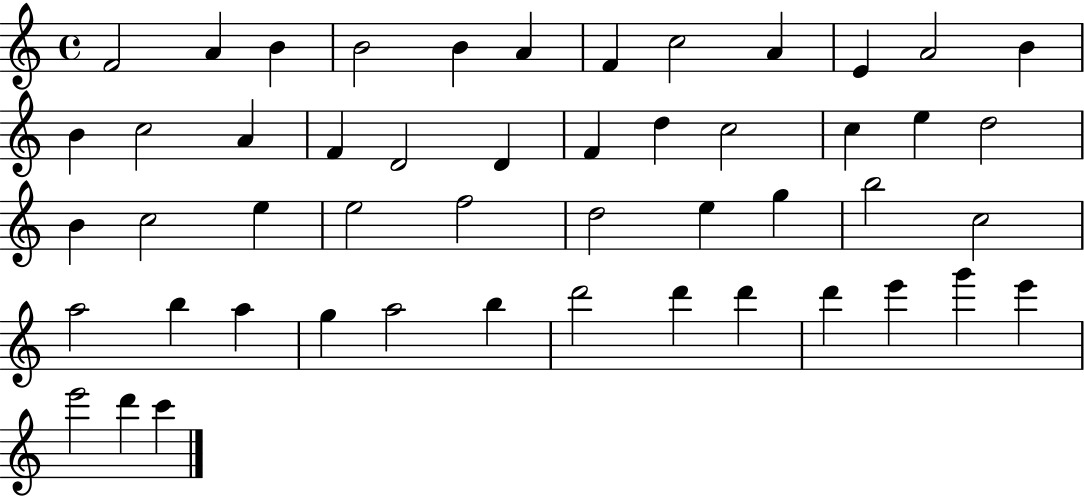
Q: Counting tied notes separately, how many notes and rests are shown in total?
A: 50